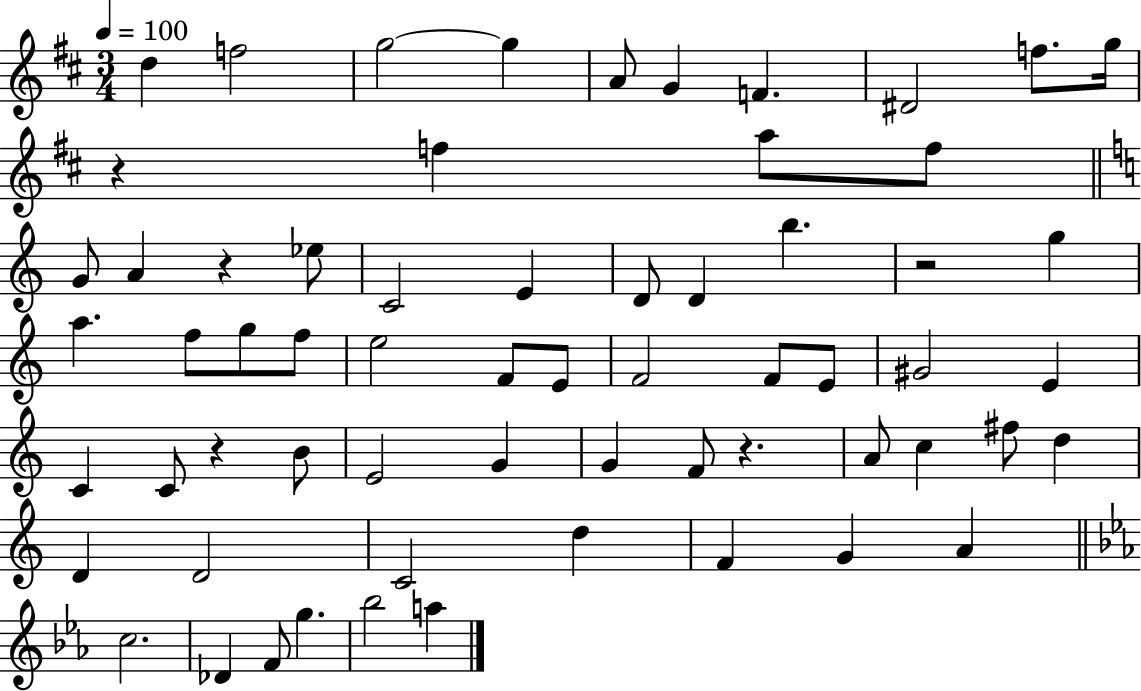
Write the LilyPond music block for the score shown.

{
  \clef treble
  \numericTimeSignature
  \time 3/4
  \key d \major
  \tempo 4 = 100
  d''4 f''2 | g''2~ g''4 | a'8 g'4 f'4. | dis'2 f''8. g''16 | \break r4 f''4 a''8 f''8 | \bar "||" \break \key a \minor g'8 a'4 r4 ees''8 | c'2 e'4 | d'8 d'4 b''4. | r2 g''4 | \break a''4. f''8 g''8 f''8 | e''2 f'8 e'8 | f'2 f'8 e'8 | gis'2 e'4 | \break c'4 c'8 r4 b'8 | e'2 g'4 | g'4 f'8 r4. | a'8 c''4 fis''8 d''4 | \break d'4 d'2 | c'2 d''4 | f'4 g'4 a'4 | \bar "||" \break \key ees \major c''2. | des'4 f'8 g''4. | bes''2 a''4 | \bar "|."
}